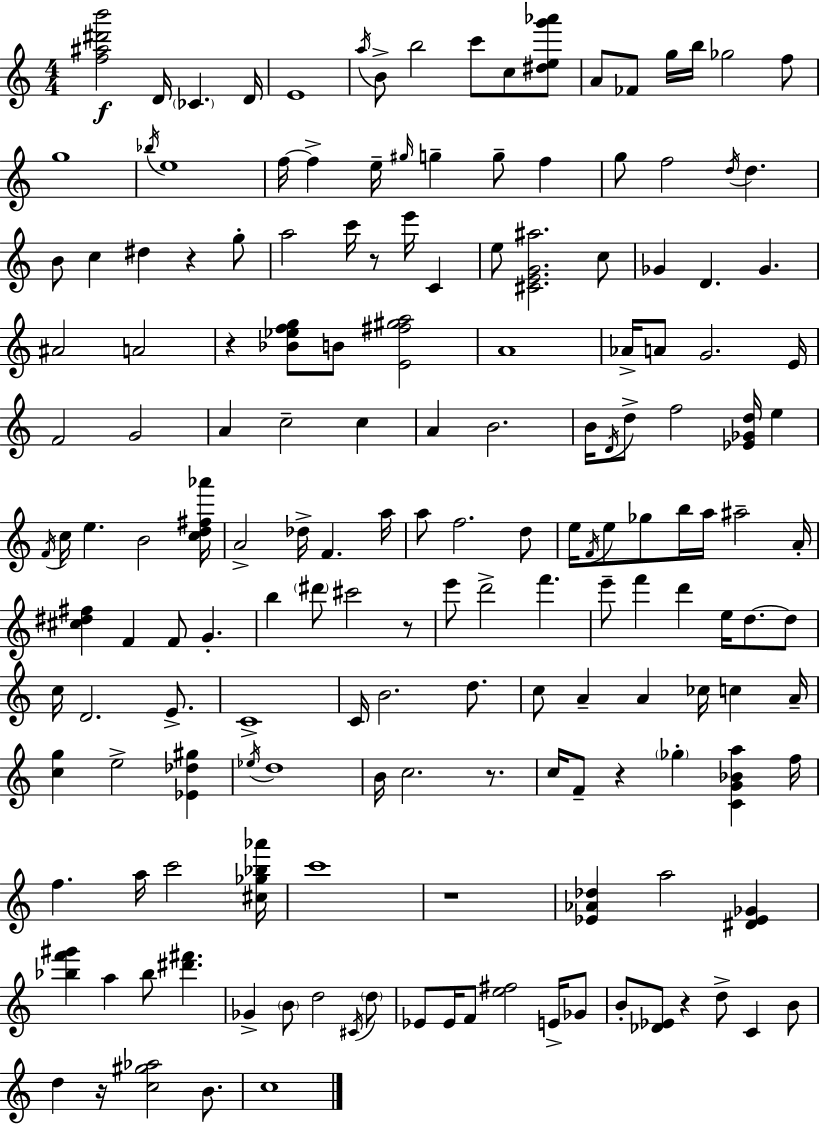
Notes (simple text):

[F5,A#5,D#6,B6]/h D4/s Cb4/q. D4/s E4/w {A5/s} B4/e B5/h C6/e C5/e [D#5,E5,G6,Ab6]/e A4/e Fb4/e G5/s B5/s Gb5/h F5/e G5/w {Bb5/s} E5/w F5/s F5/q E5/s {G#5/s} G5/q G5/e F5/q G5/e F5/h {D5/s} D5/q. B4/e C5/q D#5/q R/q G5/e A5/h C6/s R/e E6/s C4/q E5/e [C#4,E4,G4,A#5]/h. C5/e Gb4/q D4/q. Gb4/q. A#4/h A4/h R/q [Bb4,Eb5,F5,G5]/e B4/e [E4,F#5,G#5,A5]/h A4/w Ab4/s A4/e G4/h. E4/s F4/h G4/h A4/q C5/h C5/q A4/q B4/h. B4/s {D4/s} D5/e F5/h [Eb4,Gb4,D5]/s E5/q {F4/s} C5/s E5/q. B4/h [C5,D5,F#5,Ab6]/s A4/h Db5/s F4/q. A5/s A5/e F5/h. D5/e E5/s {F4/s} E5/e Gb5/e B5/s A5/s A#5/h A4/s [C#5,D#5,F#5]/q F4/q F4/e G4/q. B5/q D#6/e C#6/h R/e E6/e D6/h F6/q. E6/e F6/q D6/q E5/s D5/e. D5/e C5/s D4/h. E4/e. C4/w C4/s B4/h. D5/e. C5/e A4/q A4/q Cb5/s C5/q A4/s [C5,G5]/q E5/h [Eb4,Db5,G#5]/q {Eb5/s} D5/w B4/s C5/h. R/e. C5/s F4/e R/q Gb5/q [C4,G4,Bb4,A5]/q F5/s F5/q. A5/s C6/h [C#5,Gb5,Bb5,Ab6]/s C6/w R/w [Eb4,Ab4,Db5]/q A5/h [D#4,Eb4,Gb4]/q [Bb5,F6,G#6]/q A5/q Bb5/e [D#6,F#6]/q. Gb4/q B4/e D5/h {C#4/s} D5/e Eb4/e Eb4/s F4/e [E5,F#5]/h E4/s Gb4/e B4/e [Db4,Eb4]/e R/q D5/e C4/q B4/e D5/q R/s [C5,G#5,Ab5]/h B4/e. C5/w